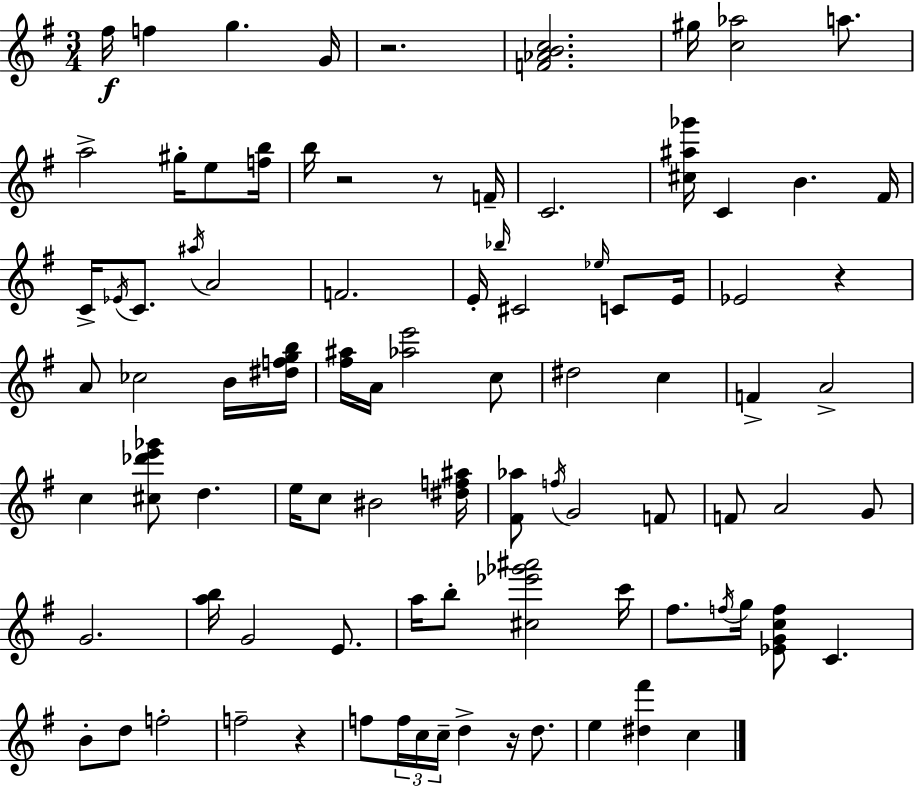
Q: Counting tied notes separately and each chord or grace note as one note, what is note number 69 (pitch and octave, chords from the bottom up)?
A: G5